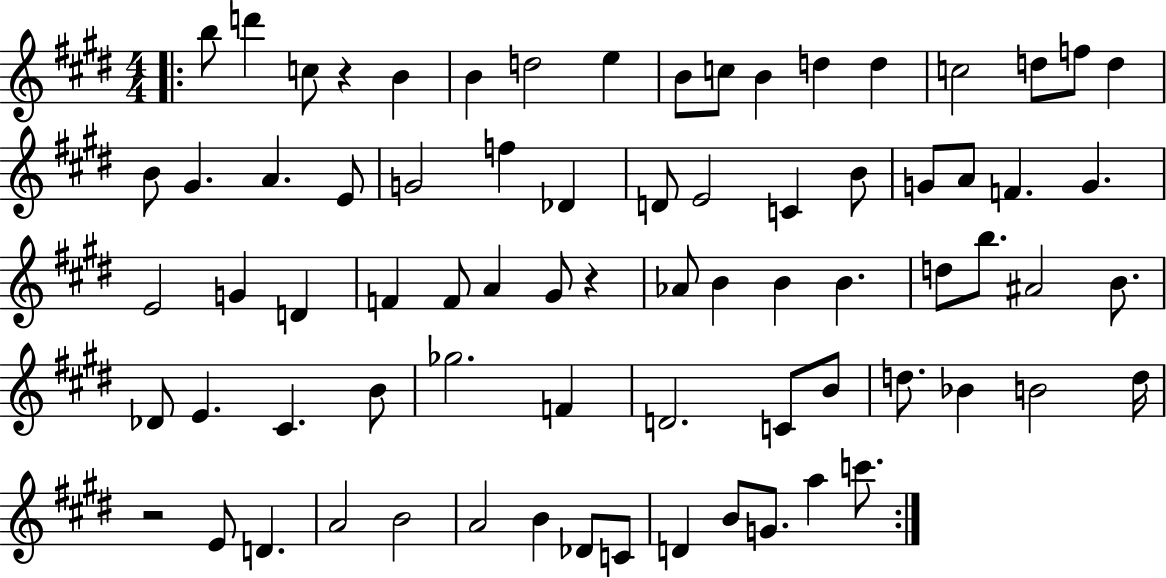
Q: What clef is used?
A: treble